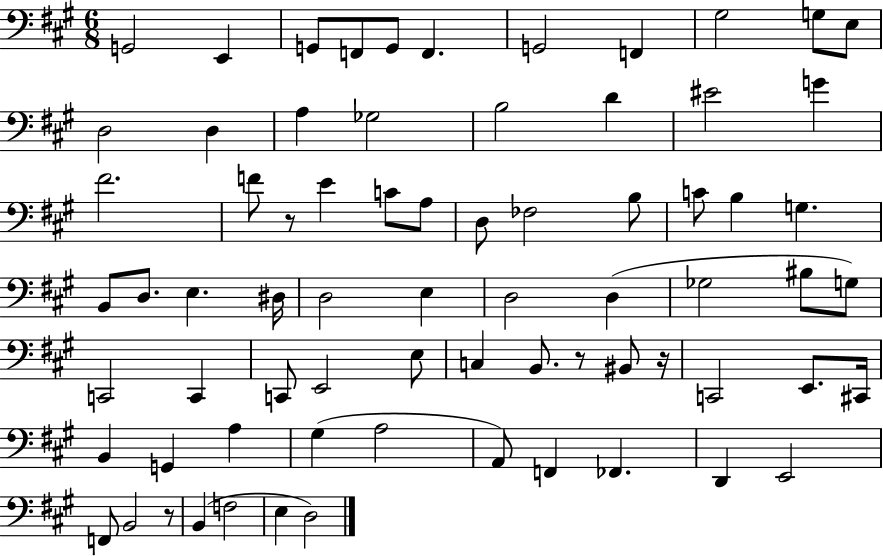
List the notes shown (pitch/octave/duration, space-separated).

G2/h E2/q G2/e F2/e G2/e F2/q. G2/h F2/q G#3/h G3/e E3/e D3/h D3/q A3/q Gb3/h B3/h D4/q E#4/h G4/q F#4/h. F4/e R/e E4/q C4/e A3/e D3/e Fb3/h B3/e C4/e B3/q G3/q. B2/e D3/e. E3/q. D#3/s D3/h E3/q D3/h D3/q Gb3/h B#3/e G3/e C2/h C2/q C2/e E2/h E3/e C3/q B2/e. R/e B#2/e R/s C2/h E2/e. C#2/s B2/q G2/q A3/q G#3/q A3/h A2/e F2/q Fb2/q. D2/q E2/h F2/e B2/h R/e B2/q F3/h E3/q D3/h